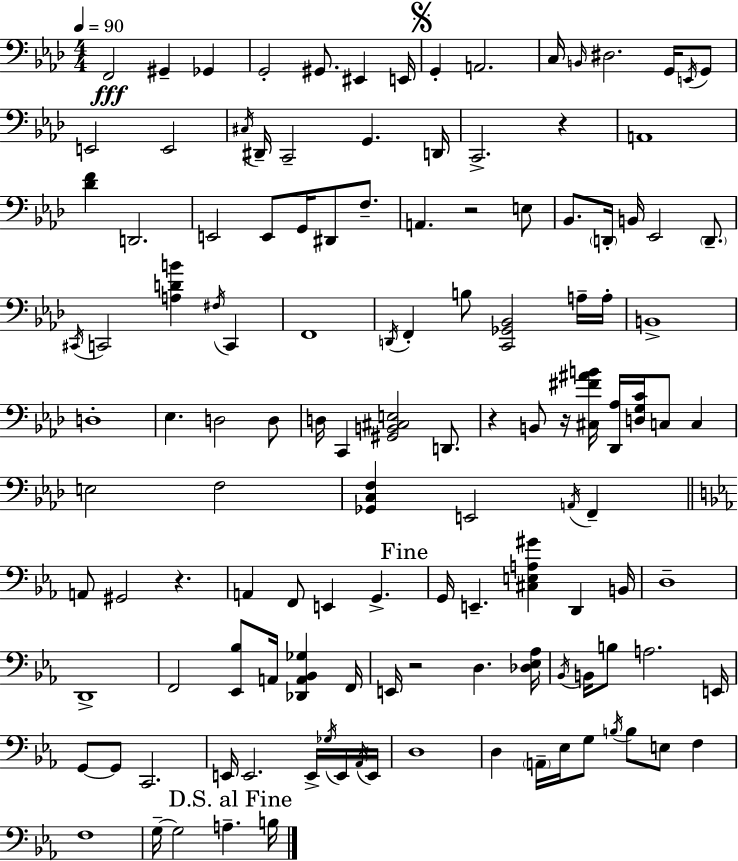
F2/h G#2/q Gb2/q G2/h G#2/e. E#2/q E2/s G2/q A2/h. C3/s {B2/s} D#3/h. G2/s {E2/s} G2/e E2/h E2/h {C#3/s} D#2/s C2/h G2/q. D2/s C2/h. R/q A2/w [Db4,F4]/q D2/h. E2/h E2/e G2/s D#2/e F3/e. A2/q. R/h E3/e Bb2/e. D2/s B2/s Eb2/h D2/e. {C#2/s} C2/h [A3,D4,B4]/q {F#3/s} C2/q F2/w {D2/s} F2/q B3/e [C2,Gb2,Bb2]/h A3/s A3/s B2/w D3/w Eb3/q. D3/h D3/e D3/s C2/q [G#2,B2,C#3,E3]/h D2/e. R/q B2/e R/s [C#3,F#4,A#4,B4]/s [Db2,Ab3]/s [D3,G3,C4]/s C3/e C3/q E3/h F3/h [Gb2,C3,F3]/q E2/h {A2/s} F2/q A2/e G#2/h R/q. A2/q F2/e E2/q G2/q. G2/s E2/q. [C#3,E3,A3,G#4]/q D2/q B2/s D3/w D2/w F2/h [Eb2,Bb3]/e A2/s [Db2,A2,Bb2,Gb3]/q F2/s E2/s R/h D3/q. [Db3,Eb3,Ab3]/s {Bb2/s} B2/s B3/e A3/h. E2/s G2/e G2/e C2/h. E2/s E2/h. E2/s {Gb3/s} E2/s {Ab2/s} E2/s D3/w D3/q A2/s Eb3/s G3/e {B3/s} B3/e E3/e F3/q F3/w G3/s G3/h A3/q. B3/s